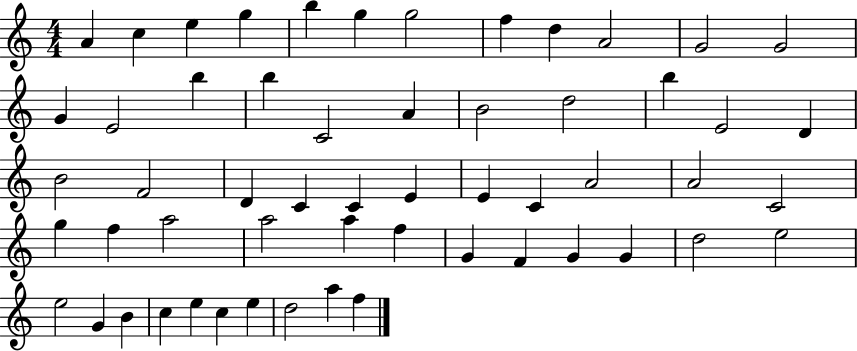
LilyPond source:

{
  \clef treble
  \numericTimeSignature
  \time 4/4
  \key c \major
  a'4 c''4 e''4 g''4 | b''4 g''4 g''2 | f''4 d''4 a'2 | g'2 g'2 | \break g'4 e'2 b''4 | b''4 c'2 a'4 | b'2 d''2 | b''4 e'2 d'4 | \break b'2 f'2 | d'4 c'4 c'4 e'4 | e'4 c'4 a'2 | a'2 c'2 | \break g''4 f''4 a''2 | a''2 a''4 f''4 | g'4 f'4 g'4 g'4 | d''2 e''2 | \break e''2 g'4 b'4 | c''4 e''4 c''4 e''4 | d''2 a''4 f''4 | \bar "|."
}